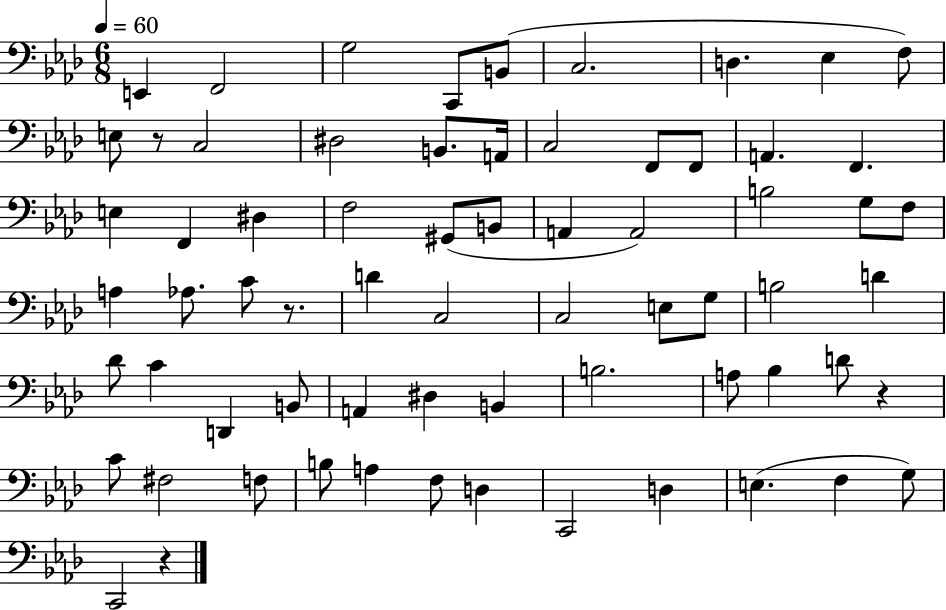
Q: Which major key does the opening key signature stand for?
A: Ab major